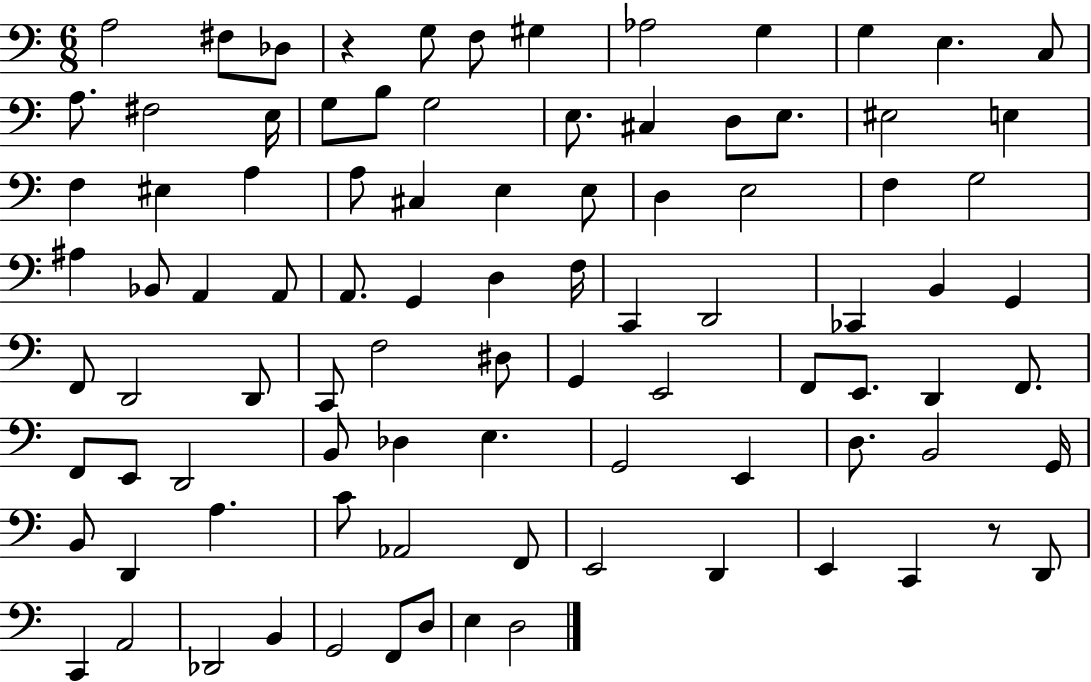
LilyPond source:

{
  \clef bass
  \numericTimeSignature
  \time 6/8
  \key c \major
  a2 fis8 des8 | r4 g8 f8 gis4 | aes2 g4 | g4 e4. c8 | \break a8. fis2 e16 | g8 b8 g2 | e8. cis4 d8 e8. | eis2 e4 | \break f4 eis4 a4 | a8 cis4 e4 e8 | d4 e2 | f4 g2 | \break ais4 bes,8 a,4 a,8 | a,8. g,4 d4 f16 | c,4 d,2 | ces,4 b,4 g,4 | \break f,8 d,2 d,8 | c,8 f2 dis8 | g,4 e,2 | f,8 e,8. d,4 f,8. | \break f,8 e,8 d,2 | b,8 des4 e4. | g,2 e,4 | d8. b,2 g,16 | \break b,8 d,4 a4. | c'8 aes,2 f,8 | e,2 d,4 | e,4 c,4 r8 d,8 | \break c,4 a,2 | des,2 b,4 | g,2 f,8 d8 | e4 d2 | \break \bar "|."
}